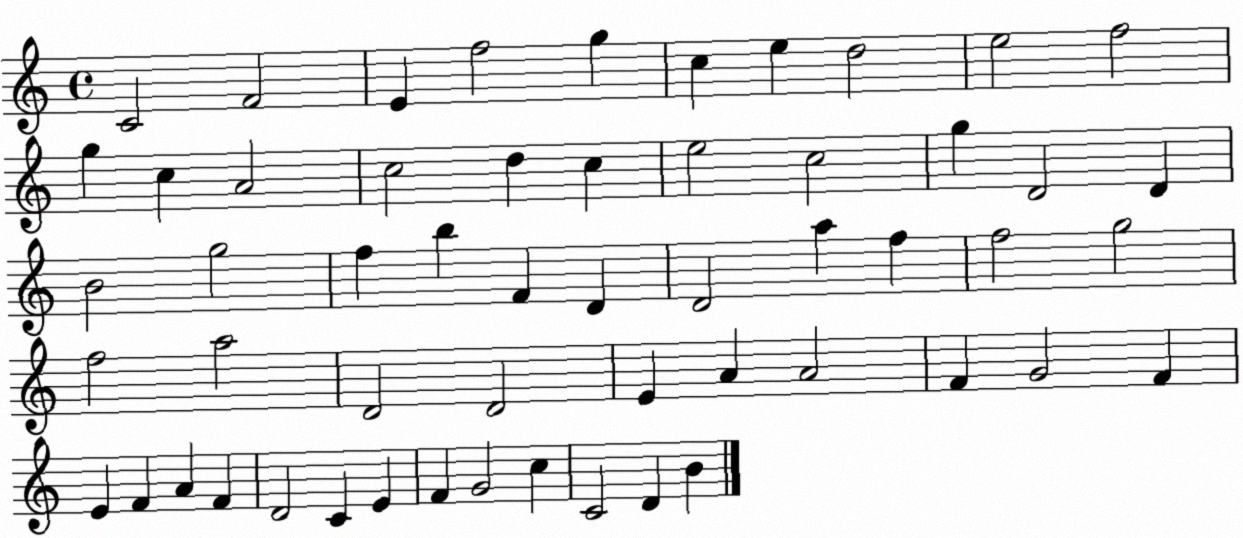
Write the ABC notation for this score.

X:1
T:
M:C
L:1/8
K:C
C4 F4 | E2 f4 g2 | c2 e2 d4 | e4 f4 |
g2 c2 A4 | c4 d2 c2 | e4 c4 | g2 D4 D2 |
B4 g4 | f2 b2 F2 D2 | D4 a2 f2 | f4 g4 |
f4 a4 | D4 D4 | E2 A2 A4 | F2 G4 F2 |
E2 F2 A2 F2 | D4 C2 E2 | F2 G4 c2 | C4 D2 B2 |]